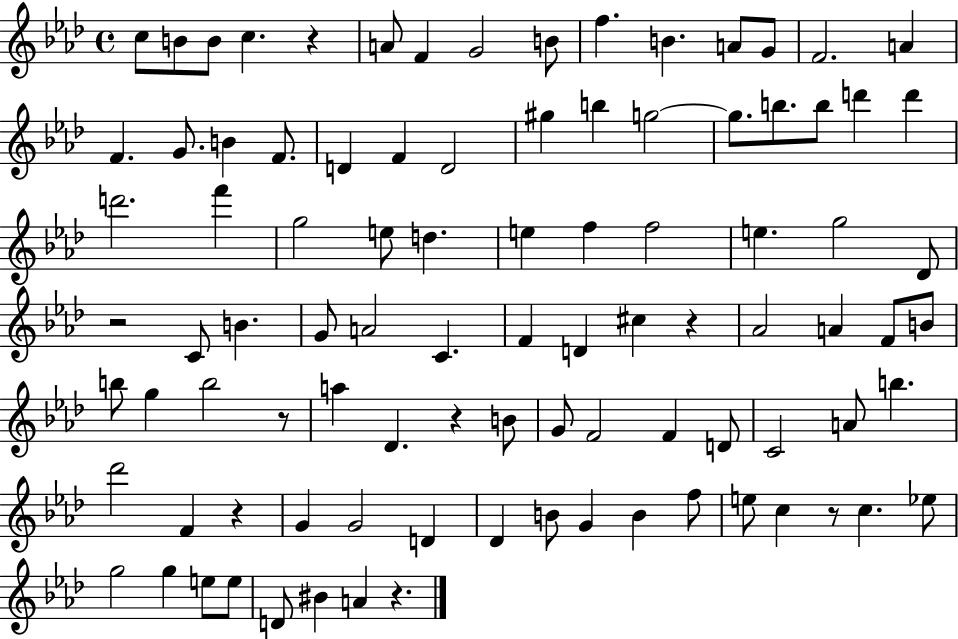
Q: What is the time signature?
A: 4/4